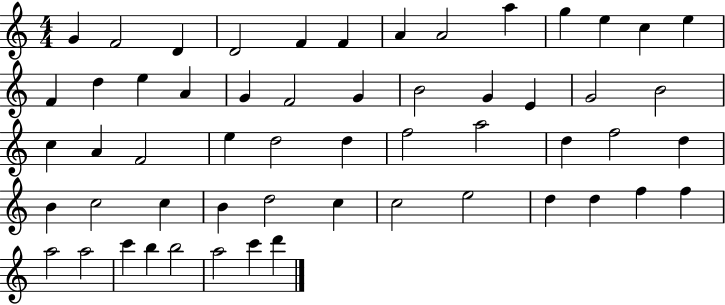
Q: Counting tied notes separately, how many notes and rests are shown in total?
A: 56